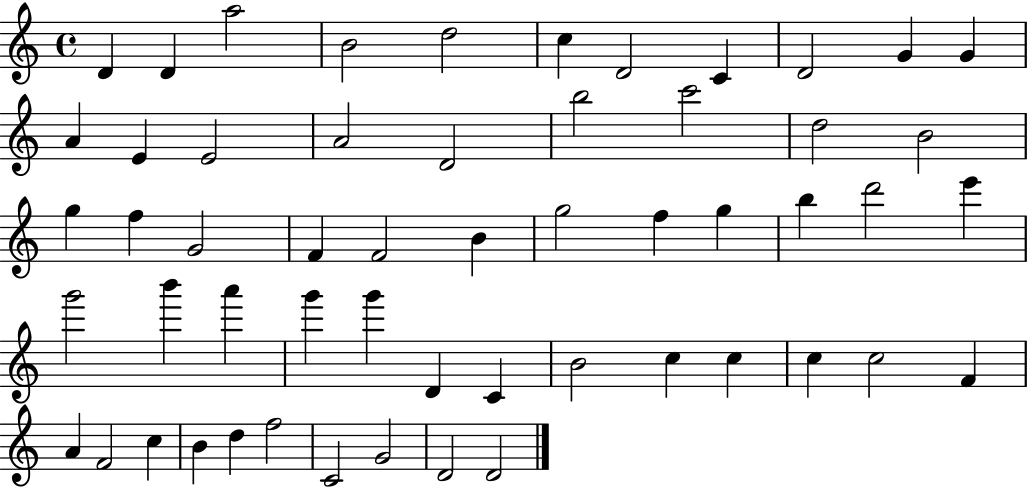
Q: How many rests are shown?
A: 0